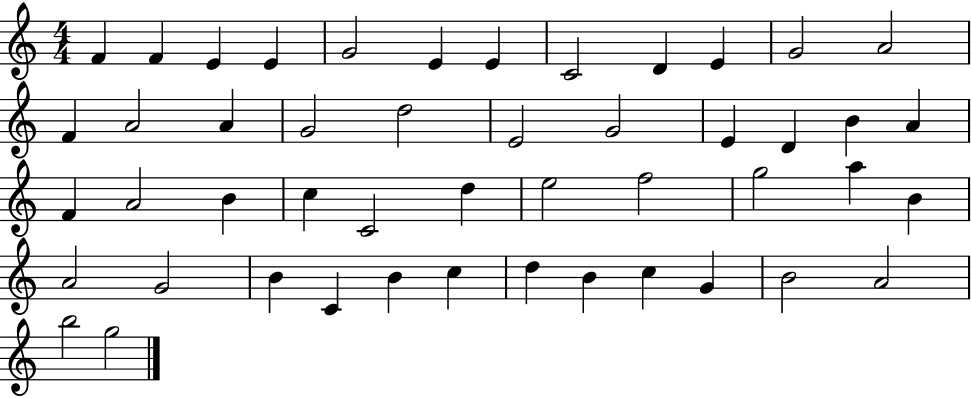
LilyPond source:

{
  \clef treble
  \numericTimeSignature
  \time 4/4
  \key c \major
  f'4 f'4 e'4 e'4 | g'2 e'4 e'4 | c'2 d'4 e'4 | g'2 a'2 | \break f'4 a'2 a'4 | g'2 d''2 | e'2 g'2 | e'4 d'4 b'4 a'4 | \break f'4 a'2 b'4 | c''4 c'2 d''4 | e''2 f''2 | g''2 a''4 b'4 | \break a'2 g'2 | b'4 c'4 b'4 c''4 | d''4 b'4 c''4 g'4 | b'2 a'2 | \break b''2 g''2 | \bar "|."
}